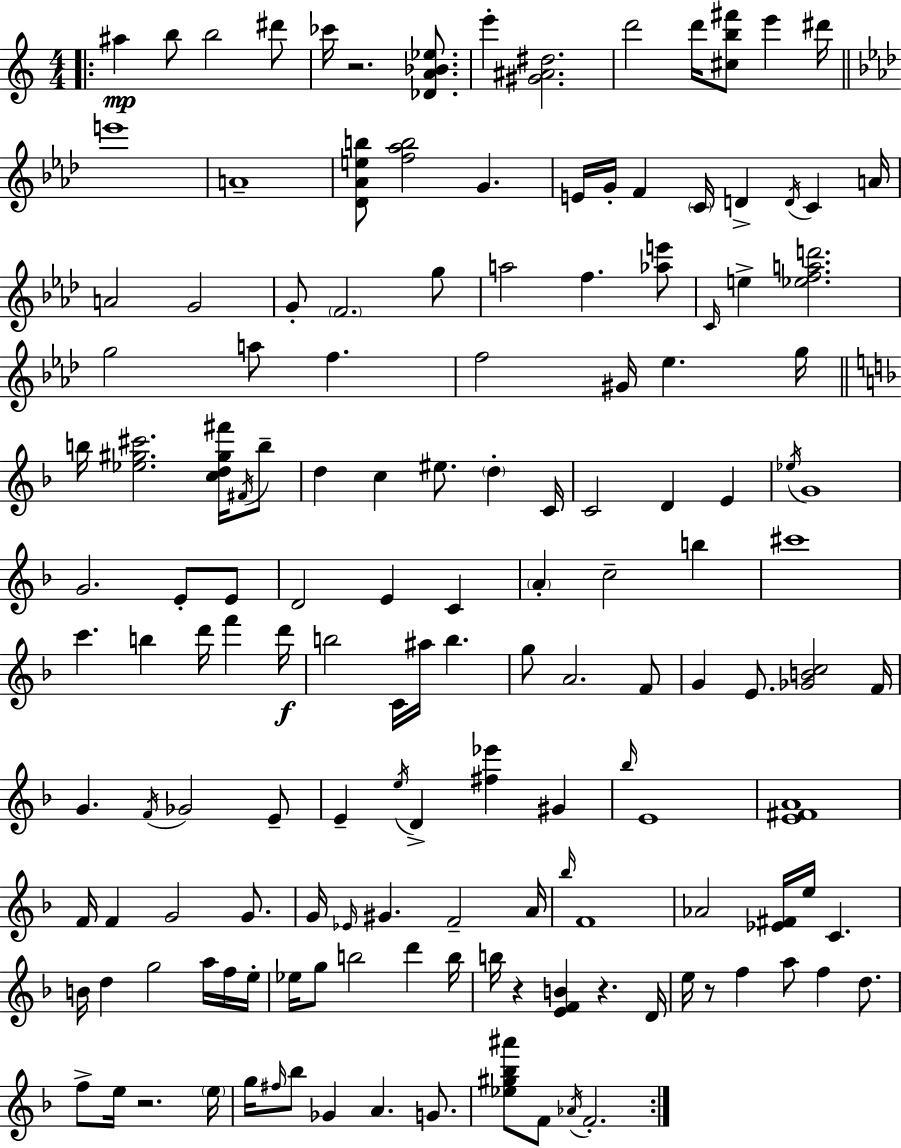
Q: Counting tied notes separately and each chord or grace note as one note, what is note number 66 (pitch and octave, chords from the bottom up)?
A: A4